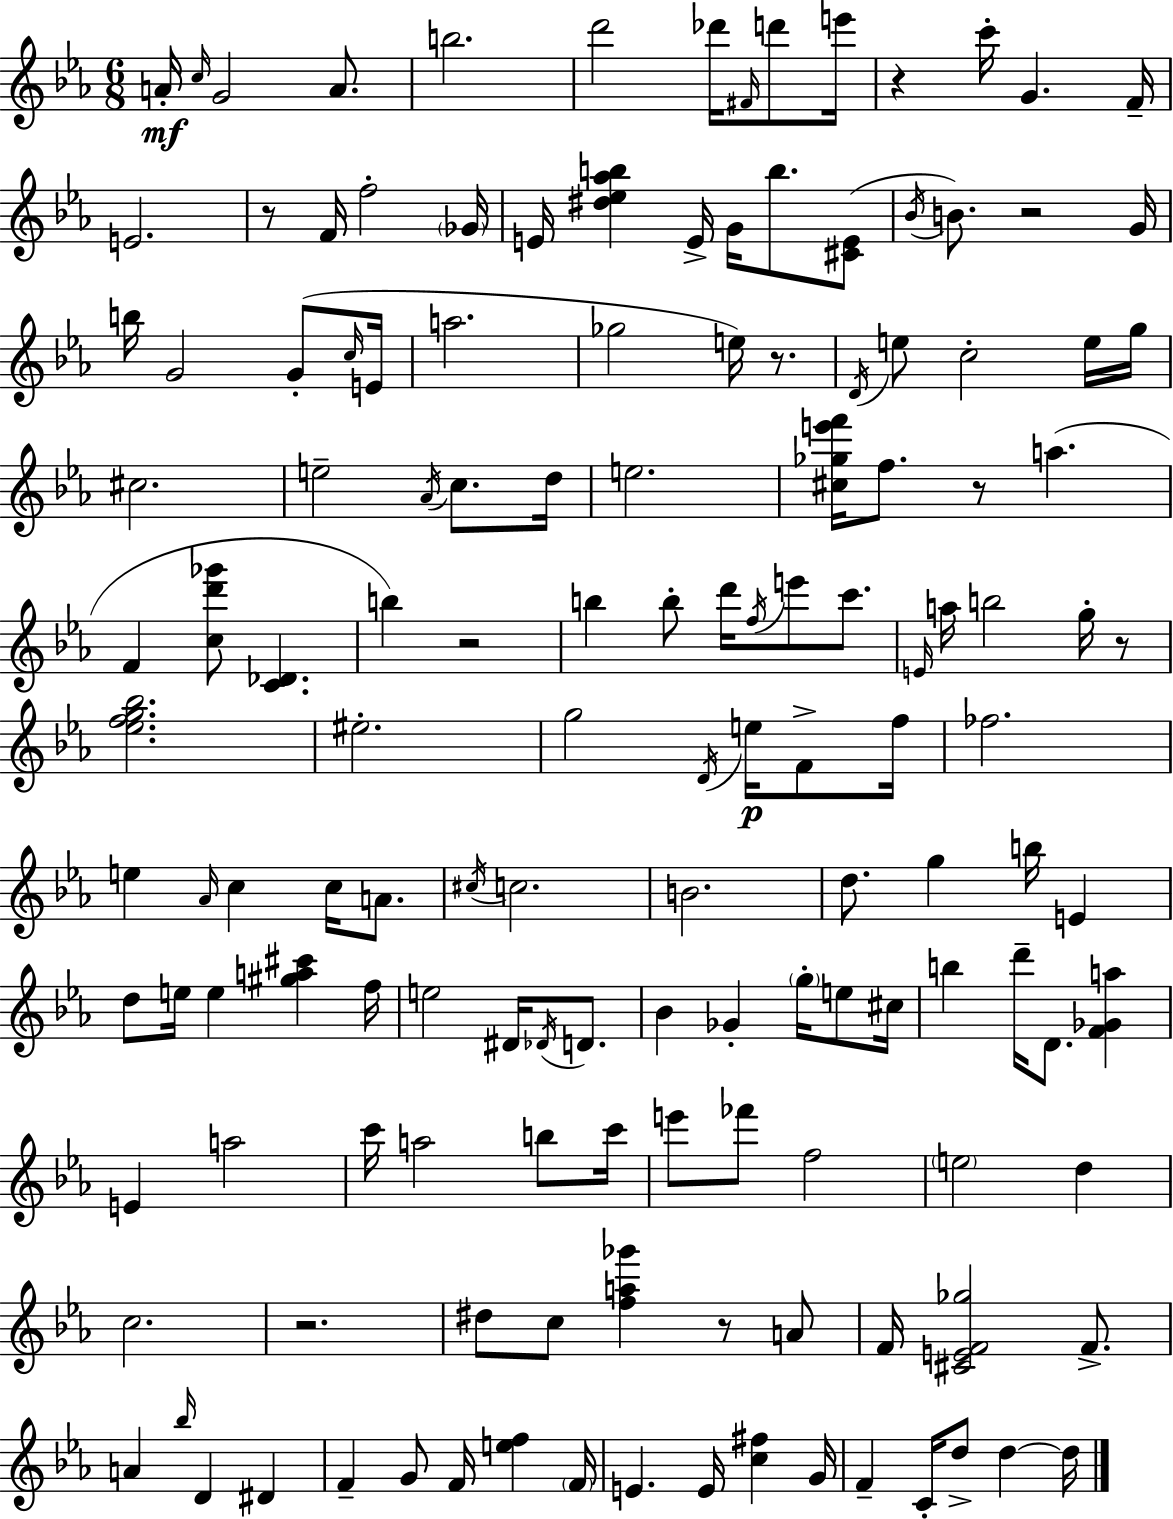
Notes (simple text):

A4/s {C5/s} G4/h A4/e. B5/h. D6/h Db6/s {F#4/s} D6/e E6/s R/q C6/s G4/q. F4/s E4/h. R/e F4/s F5/h Gb4/s E4/s [D#5,Eb5,Ab5,B5]/q E4/s G4/s B5/e. [C#4,E4]/e {Bb4/s} B4/e. R/h G4/s B5/s G4/h G4/e {C5/s} E4/s A5/h. Gb5/h E5/s R/e. {D4/s} E5/e C5/h E5/s G5/s C#5/h. E5/h {Ab4/s} C5/e. D5/s E5/h. [C#5,Gb5,E6,F6]/s F5/e. R/e A5/q. F4/q [C5,D6,Gb6]/e [C4,Db4]/q. B5/q R/h B5/q B5/e D6/s {F5/s} E6/e C6/e. {E4/s} A5/s B5/h G5/s R/e [Eb5,F5,G5,Bb5]/h. E#5/h. G5/h {D4/s} E5/s F4/e F5/s Fb5/h. E5/q {Ab4/s} C5/q C5/s A4/e. {C#5/s} C5/h. B4/h. D5/e. G5/q B5/s E4/q D5/e E5/s E5/q [G#5,A5,C#6]/q F5/s E5/h D#4/s {Db4/s} D4/e. Bb4/q Gb4/q G5/s E5/e C#5/s B5/q D6/s D4/e. [F4,Gb4,A5]/q E4/q A5/h C6/s A5/h B5/e C6/s E6/e Fb6/e F5/h E5/h D5/q C5/h. R/h. D#5/e C5/e [F5,A5,Gb6]/q R/e A4/e F4/s [C#4,E4,F4,Gb5]/h F4/e. A4/q {Bb5/s} D4/q D#4/q F4/q G4/e F4/s [E5,F5]/q F4/s E4/q. E4/s [C5,F#5]/q G4/s F4/q C4/s D5/e D5/q D5/s